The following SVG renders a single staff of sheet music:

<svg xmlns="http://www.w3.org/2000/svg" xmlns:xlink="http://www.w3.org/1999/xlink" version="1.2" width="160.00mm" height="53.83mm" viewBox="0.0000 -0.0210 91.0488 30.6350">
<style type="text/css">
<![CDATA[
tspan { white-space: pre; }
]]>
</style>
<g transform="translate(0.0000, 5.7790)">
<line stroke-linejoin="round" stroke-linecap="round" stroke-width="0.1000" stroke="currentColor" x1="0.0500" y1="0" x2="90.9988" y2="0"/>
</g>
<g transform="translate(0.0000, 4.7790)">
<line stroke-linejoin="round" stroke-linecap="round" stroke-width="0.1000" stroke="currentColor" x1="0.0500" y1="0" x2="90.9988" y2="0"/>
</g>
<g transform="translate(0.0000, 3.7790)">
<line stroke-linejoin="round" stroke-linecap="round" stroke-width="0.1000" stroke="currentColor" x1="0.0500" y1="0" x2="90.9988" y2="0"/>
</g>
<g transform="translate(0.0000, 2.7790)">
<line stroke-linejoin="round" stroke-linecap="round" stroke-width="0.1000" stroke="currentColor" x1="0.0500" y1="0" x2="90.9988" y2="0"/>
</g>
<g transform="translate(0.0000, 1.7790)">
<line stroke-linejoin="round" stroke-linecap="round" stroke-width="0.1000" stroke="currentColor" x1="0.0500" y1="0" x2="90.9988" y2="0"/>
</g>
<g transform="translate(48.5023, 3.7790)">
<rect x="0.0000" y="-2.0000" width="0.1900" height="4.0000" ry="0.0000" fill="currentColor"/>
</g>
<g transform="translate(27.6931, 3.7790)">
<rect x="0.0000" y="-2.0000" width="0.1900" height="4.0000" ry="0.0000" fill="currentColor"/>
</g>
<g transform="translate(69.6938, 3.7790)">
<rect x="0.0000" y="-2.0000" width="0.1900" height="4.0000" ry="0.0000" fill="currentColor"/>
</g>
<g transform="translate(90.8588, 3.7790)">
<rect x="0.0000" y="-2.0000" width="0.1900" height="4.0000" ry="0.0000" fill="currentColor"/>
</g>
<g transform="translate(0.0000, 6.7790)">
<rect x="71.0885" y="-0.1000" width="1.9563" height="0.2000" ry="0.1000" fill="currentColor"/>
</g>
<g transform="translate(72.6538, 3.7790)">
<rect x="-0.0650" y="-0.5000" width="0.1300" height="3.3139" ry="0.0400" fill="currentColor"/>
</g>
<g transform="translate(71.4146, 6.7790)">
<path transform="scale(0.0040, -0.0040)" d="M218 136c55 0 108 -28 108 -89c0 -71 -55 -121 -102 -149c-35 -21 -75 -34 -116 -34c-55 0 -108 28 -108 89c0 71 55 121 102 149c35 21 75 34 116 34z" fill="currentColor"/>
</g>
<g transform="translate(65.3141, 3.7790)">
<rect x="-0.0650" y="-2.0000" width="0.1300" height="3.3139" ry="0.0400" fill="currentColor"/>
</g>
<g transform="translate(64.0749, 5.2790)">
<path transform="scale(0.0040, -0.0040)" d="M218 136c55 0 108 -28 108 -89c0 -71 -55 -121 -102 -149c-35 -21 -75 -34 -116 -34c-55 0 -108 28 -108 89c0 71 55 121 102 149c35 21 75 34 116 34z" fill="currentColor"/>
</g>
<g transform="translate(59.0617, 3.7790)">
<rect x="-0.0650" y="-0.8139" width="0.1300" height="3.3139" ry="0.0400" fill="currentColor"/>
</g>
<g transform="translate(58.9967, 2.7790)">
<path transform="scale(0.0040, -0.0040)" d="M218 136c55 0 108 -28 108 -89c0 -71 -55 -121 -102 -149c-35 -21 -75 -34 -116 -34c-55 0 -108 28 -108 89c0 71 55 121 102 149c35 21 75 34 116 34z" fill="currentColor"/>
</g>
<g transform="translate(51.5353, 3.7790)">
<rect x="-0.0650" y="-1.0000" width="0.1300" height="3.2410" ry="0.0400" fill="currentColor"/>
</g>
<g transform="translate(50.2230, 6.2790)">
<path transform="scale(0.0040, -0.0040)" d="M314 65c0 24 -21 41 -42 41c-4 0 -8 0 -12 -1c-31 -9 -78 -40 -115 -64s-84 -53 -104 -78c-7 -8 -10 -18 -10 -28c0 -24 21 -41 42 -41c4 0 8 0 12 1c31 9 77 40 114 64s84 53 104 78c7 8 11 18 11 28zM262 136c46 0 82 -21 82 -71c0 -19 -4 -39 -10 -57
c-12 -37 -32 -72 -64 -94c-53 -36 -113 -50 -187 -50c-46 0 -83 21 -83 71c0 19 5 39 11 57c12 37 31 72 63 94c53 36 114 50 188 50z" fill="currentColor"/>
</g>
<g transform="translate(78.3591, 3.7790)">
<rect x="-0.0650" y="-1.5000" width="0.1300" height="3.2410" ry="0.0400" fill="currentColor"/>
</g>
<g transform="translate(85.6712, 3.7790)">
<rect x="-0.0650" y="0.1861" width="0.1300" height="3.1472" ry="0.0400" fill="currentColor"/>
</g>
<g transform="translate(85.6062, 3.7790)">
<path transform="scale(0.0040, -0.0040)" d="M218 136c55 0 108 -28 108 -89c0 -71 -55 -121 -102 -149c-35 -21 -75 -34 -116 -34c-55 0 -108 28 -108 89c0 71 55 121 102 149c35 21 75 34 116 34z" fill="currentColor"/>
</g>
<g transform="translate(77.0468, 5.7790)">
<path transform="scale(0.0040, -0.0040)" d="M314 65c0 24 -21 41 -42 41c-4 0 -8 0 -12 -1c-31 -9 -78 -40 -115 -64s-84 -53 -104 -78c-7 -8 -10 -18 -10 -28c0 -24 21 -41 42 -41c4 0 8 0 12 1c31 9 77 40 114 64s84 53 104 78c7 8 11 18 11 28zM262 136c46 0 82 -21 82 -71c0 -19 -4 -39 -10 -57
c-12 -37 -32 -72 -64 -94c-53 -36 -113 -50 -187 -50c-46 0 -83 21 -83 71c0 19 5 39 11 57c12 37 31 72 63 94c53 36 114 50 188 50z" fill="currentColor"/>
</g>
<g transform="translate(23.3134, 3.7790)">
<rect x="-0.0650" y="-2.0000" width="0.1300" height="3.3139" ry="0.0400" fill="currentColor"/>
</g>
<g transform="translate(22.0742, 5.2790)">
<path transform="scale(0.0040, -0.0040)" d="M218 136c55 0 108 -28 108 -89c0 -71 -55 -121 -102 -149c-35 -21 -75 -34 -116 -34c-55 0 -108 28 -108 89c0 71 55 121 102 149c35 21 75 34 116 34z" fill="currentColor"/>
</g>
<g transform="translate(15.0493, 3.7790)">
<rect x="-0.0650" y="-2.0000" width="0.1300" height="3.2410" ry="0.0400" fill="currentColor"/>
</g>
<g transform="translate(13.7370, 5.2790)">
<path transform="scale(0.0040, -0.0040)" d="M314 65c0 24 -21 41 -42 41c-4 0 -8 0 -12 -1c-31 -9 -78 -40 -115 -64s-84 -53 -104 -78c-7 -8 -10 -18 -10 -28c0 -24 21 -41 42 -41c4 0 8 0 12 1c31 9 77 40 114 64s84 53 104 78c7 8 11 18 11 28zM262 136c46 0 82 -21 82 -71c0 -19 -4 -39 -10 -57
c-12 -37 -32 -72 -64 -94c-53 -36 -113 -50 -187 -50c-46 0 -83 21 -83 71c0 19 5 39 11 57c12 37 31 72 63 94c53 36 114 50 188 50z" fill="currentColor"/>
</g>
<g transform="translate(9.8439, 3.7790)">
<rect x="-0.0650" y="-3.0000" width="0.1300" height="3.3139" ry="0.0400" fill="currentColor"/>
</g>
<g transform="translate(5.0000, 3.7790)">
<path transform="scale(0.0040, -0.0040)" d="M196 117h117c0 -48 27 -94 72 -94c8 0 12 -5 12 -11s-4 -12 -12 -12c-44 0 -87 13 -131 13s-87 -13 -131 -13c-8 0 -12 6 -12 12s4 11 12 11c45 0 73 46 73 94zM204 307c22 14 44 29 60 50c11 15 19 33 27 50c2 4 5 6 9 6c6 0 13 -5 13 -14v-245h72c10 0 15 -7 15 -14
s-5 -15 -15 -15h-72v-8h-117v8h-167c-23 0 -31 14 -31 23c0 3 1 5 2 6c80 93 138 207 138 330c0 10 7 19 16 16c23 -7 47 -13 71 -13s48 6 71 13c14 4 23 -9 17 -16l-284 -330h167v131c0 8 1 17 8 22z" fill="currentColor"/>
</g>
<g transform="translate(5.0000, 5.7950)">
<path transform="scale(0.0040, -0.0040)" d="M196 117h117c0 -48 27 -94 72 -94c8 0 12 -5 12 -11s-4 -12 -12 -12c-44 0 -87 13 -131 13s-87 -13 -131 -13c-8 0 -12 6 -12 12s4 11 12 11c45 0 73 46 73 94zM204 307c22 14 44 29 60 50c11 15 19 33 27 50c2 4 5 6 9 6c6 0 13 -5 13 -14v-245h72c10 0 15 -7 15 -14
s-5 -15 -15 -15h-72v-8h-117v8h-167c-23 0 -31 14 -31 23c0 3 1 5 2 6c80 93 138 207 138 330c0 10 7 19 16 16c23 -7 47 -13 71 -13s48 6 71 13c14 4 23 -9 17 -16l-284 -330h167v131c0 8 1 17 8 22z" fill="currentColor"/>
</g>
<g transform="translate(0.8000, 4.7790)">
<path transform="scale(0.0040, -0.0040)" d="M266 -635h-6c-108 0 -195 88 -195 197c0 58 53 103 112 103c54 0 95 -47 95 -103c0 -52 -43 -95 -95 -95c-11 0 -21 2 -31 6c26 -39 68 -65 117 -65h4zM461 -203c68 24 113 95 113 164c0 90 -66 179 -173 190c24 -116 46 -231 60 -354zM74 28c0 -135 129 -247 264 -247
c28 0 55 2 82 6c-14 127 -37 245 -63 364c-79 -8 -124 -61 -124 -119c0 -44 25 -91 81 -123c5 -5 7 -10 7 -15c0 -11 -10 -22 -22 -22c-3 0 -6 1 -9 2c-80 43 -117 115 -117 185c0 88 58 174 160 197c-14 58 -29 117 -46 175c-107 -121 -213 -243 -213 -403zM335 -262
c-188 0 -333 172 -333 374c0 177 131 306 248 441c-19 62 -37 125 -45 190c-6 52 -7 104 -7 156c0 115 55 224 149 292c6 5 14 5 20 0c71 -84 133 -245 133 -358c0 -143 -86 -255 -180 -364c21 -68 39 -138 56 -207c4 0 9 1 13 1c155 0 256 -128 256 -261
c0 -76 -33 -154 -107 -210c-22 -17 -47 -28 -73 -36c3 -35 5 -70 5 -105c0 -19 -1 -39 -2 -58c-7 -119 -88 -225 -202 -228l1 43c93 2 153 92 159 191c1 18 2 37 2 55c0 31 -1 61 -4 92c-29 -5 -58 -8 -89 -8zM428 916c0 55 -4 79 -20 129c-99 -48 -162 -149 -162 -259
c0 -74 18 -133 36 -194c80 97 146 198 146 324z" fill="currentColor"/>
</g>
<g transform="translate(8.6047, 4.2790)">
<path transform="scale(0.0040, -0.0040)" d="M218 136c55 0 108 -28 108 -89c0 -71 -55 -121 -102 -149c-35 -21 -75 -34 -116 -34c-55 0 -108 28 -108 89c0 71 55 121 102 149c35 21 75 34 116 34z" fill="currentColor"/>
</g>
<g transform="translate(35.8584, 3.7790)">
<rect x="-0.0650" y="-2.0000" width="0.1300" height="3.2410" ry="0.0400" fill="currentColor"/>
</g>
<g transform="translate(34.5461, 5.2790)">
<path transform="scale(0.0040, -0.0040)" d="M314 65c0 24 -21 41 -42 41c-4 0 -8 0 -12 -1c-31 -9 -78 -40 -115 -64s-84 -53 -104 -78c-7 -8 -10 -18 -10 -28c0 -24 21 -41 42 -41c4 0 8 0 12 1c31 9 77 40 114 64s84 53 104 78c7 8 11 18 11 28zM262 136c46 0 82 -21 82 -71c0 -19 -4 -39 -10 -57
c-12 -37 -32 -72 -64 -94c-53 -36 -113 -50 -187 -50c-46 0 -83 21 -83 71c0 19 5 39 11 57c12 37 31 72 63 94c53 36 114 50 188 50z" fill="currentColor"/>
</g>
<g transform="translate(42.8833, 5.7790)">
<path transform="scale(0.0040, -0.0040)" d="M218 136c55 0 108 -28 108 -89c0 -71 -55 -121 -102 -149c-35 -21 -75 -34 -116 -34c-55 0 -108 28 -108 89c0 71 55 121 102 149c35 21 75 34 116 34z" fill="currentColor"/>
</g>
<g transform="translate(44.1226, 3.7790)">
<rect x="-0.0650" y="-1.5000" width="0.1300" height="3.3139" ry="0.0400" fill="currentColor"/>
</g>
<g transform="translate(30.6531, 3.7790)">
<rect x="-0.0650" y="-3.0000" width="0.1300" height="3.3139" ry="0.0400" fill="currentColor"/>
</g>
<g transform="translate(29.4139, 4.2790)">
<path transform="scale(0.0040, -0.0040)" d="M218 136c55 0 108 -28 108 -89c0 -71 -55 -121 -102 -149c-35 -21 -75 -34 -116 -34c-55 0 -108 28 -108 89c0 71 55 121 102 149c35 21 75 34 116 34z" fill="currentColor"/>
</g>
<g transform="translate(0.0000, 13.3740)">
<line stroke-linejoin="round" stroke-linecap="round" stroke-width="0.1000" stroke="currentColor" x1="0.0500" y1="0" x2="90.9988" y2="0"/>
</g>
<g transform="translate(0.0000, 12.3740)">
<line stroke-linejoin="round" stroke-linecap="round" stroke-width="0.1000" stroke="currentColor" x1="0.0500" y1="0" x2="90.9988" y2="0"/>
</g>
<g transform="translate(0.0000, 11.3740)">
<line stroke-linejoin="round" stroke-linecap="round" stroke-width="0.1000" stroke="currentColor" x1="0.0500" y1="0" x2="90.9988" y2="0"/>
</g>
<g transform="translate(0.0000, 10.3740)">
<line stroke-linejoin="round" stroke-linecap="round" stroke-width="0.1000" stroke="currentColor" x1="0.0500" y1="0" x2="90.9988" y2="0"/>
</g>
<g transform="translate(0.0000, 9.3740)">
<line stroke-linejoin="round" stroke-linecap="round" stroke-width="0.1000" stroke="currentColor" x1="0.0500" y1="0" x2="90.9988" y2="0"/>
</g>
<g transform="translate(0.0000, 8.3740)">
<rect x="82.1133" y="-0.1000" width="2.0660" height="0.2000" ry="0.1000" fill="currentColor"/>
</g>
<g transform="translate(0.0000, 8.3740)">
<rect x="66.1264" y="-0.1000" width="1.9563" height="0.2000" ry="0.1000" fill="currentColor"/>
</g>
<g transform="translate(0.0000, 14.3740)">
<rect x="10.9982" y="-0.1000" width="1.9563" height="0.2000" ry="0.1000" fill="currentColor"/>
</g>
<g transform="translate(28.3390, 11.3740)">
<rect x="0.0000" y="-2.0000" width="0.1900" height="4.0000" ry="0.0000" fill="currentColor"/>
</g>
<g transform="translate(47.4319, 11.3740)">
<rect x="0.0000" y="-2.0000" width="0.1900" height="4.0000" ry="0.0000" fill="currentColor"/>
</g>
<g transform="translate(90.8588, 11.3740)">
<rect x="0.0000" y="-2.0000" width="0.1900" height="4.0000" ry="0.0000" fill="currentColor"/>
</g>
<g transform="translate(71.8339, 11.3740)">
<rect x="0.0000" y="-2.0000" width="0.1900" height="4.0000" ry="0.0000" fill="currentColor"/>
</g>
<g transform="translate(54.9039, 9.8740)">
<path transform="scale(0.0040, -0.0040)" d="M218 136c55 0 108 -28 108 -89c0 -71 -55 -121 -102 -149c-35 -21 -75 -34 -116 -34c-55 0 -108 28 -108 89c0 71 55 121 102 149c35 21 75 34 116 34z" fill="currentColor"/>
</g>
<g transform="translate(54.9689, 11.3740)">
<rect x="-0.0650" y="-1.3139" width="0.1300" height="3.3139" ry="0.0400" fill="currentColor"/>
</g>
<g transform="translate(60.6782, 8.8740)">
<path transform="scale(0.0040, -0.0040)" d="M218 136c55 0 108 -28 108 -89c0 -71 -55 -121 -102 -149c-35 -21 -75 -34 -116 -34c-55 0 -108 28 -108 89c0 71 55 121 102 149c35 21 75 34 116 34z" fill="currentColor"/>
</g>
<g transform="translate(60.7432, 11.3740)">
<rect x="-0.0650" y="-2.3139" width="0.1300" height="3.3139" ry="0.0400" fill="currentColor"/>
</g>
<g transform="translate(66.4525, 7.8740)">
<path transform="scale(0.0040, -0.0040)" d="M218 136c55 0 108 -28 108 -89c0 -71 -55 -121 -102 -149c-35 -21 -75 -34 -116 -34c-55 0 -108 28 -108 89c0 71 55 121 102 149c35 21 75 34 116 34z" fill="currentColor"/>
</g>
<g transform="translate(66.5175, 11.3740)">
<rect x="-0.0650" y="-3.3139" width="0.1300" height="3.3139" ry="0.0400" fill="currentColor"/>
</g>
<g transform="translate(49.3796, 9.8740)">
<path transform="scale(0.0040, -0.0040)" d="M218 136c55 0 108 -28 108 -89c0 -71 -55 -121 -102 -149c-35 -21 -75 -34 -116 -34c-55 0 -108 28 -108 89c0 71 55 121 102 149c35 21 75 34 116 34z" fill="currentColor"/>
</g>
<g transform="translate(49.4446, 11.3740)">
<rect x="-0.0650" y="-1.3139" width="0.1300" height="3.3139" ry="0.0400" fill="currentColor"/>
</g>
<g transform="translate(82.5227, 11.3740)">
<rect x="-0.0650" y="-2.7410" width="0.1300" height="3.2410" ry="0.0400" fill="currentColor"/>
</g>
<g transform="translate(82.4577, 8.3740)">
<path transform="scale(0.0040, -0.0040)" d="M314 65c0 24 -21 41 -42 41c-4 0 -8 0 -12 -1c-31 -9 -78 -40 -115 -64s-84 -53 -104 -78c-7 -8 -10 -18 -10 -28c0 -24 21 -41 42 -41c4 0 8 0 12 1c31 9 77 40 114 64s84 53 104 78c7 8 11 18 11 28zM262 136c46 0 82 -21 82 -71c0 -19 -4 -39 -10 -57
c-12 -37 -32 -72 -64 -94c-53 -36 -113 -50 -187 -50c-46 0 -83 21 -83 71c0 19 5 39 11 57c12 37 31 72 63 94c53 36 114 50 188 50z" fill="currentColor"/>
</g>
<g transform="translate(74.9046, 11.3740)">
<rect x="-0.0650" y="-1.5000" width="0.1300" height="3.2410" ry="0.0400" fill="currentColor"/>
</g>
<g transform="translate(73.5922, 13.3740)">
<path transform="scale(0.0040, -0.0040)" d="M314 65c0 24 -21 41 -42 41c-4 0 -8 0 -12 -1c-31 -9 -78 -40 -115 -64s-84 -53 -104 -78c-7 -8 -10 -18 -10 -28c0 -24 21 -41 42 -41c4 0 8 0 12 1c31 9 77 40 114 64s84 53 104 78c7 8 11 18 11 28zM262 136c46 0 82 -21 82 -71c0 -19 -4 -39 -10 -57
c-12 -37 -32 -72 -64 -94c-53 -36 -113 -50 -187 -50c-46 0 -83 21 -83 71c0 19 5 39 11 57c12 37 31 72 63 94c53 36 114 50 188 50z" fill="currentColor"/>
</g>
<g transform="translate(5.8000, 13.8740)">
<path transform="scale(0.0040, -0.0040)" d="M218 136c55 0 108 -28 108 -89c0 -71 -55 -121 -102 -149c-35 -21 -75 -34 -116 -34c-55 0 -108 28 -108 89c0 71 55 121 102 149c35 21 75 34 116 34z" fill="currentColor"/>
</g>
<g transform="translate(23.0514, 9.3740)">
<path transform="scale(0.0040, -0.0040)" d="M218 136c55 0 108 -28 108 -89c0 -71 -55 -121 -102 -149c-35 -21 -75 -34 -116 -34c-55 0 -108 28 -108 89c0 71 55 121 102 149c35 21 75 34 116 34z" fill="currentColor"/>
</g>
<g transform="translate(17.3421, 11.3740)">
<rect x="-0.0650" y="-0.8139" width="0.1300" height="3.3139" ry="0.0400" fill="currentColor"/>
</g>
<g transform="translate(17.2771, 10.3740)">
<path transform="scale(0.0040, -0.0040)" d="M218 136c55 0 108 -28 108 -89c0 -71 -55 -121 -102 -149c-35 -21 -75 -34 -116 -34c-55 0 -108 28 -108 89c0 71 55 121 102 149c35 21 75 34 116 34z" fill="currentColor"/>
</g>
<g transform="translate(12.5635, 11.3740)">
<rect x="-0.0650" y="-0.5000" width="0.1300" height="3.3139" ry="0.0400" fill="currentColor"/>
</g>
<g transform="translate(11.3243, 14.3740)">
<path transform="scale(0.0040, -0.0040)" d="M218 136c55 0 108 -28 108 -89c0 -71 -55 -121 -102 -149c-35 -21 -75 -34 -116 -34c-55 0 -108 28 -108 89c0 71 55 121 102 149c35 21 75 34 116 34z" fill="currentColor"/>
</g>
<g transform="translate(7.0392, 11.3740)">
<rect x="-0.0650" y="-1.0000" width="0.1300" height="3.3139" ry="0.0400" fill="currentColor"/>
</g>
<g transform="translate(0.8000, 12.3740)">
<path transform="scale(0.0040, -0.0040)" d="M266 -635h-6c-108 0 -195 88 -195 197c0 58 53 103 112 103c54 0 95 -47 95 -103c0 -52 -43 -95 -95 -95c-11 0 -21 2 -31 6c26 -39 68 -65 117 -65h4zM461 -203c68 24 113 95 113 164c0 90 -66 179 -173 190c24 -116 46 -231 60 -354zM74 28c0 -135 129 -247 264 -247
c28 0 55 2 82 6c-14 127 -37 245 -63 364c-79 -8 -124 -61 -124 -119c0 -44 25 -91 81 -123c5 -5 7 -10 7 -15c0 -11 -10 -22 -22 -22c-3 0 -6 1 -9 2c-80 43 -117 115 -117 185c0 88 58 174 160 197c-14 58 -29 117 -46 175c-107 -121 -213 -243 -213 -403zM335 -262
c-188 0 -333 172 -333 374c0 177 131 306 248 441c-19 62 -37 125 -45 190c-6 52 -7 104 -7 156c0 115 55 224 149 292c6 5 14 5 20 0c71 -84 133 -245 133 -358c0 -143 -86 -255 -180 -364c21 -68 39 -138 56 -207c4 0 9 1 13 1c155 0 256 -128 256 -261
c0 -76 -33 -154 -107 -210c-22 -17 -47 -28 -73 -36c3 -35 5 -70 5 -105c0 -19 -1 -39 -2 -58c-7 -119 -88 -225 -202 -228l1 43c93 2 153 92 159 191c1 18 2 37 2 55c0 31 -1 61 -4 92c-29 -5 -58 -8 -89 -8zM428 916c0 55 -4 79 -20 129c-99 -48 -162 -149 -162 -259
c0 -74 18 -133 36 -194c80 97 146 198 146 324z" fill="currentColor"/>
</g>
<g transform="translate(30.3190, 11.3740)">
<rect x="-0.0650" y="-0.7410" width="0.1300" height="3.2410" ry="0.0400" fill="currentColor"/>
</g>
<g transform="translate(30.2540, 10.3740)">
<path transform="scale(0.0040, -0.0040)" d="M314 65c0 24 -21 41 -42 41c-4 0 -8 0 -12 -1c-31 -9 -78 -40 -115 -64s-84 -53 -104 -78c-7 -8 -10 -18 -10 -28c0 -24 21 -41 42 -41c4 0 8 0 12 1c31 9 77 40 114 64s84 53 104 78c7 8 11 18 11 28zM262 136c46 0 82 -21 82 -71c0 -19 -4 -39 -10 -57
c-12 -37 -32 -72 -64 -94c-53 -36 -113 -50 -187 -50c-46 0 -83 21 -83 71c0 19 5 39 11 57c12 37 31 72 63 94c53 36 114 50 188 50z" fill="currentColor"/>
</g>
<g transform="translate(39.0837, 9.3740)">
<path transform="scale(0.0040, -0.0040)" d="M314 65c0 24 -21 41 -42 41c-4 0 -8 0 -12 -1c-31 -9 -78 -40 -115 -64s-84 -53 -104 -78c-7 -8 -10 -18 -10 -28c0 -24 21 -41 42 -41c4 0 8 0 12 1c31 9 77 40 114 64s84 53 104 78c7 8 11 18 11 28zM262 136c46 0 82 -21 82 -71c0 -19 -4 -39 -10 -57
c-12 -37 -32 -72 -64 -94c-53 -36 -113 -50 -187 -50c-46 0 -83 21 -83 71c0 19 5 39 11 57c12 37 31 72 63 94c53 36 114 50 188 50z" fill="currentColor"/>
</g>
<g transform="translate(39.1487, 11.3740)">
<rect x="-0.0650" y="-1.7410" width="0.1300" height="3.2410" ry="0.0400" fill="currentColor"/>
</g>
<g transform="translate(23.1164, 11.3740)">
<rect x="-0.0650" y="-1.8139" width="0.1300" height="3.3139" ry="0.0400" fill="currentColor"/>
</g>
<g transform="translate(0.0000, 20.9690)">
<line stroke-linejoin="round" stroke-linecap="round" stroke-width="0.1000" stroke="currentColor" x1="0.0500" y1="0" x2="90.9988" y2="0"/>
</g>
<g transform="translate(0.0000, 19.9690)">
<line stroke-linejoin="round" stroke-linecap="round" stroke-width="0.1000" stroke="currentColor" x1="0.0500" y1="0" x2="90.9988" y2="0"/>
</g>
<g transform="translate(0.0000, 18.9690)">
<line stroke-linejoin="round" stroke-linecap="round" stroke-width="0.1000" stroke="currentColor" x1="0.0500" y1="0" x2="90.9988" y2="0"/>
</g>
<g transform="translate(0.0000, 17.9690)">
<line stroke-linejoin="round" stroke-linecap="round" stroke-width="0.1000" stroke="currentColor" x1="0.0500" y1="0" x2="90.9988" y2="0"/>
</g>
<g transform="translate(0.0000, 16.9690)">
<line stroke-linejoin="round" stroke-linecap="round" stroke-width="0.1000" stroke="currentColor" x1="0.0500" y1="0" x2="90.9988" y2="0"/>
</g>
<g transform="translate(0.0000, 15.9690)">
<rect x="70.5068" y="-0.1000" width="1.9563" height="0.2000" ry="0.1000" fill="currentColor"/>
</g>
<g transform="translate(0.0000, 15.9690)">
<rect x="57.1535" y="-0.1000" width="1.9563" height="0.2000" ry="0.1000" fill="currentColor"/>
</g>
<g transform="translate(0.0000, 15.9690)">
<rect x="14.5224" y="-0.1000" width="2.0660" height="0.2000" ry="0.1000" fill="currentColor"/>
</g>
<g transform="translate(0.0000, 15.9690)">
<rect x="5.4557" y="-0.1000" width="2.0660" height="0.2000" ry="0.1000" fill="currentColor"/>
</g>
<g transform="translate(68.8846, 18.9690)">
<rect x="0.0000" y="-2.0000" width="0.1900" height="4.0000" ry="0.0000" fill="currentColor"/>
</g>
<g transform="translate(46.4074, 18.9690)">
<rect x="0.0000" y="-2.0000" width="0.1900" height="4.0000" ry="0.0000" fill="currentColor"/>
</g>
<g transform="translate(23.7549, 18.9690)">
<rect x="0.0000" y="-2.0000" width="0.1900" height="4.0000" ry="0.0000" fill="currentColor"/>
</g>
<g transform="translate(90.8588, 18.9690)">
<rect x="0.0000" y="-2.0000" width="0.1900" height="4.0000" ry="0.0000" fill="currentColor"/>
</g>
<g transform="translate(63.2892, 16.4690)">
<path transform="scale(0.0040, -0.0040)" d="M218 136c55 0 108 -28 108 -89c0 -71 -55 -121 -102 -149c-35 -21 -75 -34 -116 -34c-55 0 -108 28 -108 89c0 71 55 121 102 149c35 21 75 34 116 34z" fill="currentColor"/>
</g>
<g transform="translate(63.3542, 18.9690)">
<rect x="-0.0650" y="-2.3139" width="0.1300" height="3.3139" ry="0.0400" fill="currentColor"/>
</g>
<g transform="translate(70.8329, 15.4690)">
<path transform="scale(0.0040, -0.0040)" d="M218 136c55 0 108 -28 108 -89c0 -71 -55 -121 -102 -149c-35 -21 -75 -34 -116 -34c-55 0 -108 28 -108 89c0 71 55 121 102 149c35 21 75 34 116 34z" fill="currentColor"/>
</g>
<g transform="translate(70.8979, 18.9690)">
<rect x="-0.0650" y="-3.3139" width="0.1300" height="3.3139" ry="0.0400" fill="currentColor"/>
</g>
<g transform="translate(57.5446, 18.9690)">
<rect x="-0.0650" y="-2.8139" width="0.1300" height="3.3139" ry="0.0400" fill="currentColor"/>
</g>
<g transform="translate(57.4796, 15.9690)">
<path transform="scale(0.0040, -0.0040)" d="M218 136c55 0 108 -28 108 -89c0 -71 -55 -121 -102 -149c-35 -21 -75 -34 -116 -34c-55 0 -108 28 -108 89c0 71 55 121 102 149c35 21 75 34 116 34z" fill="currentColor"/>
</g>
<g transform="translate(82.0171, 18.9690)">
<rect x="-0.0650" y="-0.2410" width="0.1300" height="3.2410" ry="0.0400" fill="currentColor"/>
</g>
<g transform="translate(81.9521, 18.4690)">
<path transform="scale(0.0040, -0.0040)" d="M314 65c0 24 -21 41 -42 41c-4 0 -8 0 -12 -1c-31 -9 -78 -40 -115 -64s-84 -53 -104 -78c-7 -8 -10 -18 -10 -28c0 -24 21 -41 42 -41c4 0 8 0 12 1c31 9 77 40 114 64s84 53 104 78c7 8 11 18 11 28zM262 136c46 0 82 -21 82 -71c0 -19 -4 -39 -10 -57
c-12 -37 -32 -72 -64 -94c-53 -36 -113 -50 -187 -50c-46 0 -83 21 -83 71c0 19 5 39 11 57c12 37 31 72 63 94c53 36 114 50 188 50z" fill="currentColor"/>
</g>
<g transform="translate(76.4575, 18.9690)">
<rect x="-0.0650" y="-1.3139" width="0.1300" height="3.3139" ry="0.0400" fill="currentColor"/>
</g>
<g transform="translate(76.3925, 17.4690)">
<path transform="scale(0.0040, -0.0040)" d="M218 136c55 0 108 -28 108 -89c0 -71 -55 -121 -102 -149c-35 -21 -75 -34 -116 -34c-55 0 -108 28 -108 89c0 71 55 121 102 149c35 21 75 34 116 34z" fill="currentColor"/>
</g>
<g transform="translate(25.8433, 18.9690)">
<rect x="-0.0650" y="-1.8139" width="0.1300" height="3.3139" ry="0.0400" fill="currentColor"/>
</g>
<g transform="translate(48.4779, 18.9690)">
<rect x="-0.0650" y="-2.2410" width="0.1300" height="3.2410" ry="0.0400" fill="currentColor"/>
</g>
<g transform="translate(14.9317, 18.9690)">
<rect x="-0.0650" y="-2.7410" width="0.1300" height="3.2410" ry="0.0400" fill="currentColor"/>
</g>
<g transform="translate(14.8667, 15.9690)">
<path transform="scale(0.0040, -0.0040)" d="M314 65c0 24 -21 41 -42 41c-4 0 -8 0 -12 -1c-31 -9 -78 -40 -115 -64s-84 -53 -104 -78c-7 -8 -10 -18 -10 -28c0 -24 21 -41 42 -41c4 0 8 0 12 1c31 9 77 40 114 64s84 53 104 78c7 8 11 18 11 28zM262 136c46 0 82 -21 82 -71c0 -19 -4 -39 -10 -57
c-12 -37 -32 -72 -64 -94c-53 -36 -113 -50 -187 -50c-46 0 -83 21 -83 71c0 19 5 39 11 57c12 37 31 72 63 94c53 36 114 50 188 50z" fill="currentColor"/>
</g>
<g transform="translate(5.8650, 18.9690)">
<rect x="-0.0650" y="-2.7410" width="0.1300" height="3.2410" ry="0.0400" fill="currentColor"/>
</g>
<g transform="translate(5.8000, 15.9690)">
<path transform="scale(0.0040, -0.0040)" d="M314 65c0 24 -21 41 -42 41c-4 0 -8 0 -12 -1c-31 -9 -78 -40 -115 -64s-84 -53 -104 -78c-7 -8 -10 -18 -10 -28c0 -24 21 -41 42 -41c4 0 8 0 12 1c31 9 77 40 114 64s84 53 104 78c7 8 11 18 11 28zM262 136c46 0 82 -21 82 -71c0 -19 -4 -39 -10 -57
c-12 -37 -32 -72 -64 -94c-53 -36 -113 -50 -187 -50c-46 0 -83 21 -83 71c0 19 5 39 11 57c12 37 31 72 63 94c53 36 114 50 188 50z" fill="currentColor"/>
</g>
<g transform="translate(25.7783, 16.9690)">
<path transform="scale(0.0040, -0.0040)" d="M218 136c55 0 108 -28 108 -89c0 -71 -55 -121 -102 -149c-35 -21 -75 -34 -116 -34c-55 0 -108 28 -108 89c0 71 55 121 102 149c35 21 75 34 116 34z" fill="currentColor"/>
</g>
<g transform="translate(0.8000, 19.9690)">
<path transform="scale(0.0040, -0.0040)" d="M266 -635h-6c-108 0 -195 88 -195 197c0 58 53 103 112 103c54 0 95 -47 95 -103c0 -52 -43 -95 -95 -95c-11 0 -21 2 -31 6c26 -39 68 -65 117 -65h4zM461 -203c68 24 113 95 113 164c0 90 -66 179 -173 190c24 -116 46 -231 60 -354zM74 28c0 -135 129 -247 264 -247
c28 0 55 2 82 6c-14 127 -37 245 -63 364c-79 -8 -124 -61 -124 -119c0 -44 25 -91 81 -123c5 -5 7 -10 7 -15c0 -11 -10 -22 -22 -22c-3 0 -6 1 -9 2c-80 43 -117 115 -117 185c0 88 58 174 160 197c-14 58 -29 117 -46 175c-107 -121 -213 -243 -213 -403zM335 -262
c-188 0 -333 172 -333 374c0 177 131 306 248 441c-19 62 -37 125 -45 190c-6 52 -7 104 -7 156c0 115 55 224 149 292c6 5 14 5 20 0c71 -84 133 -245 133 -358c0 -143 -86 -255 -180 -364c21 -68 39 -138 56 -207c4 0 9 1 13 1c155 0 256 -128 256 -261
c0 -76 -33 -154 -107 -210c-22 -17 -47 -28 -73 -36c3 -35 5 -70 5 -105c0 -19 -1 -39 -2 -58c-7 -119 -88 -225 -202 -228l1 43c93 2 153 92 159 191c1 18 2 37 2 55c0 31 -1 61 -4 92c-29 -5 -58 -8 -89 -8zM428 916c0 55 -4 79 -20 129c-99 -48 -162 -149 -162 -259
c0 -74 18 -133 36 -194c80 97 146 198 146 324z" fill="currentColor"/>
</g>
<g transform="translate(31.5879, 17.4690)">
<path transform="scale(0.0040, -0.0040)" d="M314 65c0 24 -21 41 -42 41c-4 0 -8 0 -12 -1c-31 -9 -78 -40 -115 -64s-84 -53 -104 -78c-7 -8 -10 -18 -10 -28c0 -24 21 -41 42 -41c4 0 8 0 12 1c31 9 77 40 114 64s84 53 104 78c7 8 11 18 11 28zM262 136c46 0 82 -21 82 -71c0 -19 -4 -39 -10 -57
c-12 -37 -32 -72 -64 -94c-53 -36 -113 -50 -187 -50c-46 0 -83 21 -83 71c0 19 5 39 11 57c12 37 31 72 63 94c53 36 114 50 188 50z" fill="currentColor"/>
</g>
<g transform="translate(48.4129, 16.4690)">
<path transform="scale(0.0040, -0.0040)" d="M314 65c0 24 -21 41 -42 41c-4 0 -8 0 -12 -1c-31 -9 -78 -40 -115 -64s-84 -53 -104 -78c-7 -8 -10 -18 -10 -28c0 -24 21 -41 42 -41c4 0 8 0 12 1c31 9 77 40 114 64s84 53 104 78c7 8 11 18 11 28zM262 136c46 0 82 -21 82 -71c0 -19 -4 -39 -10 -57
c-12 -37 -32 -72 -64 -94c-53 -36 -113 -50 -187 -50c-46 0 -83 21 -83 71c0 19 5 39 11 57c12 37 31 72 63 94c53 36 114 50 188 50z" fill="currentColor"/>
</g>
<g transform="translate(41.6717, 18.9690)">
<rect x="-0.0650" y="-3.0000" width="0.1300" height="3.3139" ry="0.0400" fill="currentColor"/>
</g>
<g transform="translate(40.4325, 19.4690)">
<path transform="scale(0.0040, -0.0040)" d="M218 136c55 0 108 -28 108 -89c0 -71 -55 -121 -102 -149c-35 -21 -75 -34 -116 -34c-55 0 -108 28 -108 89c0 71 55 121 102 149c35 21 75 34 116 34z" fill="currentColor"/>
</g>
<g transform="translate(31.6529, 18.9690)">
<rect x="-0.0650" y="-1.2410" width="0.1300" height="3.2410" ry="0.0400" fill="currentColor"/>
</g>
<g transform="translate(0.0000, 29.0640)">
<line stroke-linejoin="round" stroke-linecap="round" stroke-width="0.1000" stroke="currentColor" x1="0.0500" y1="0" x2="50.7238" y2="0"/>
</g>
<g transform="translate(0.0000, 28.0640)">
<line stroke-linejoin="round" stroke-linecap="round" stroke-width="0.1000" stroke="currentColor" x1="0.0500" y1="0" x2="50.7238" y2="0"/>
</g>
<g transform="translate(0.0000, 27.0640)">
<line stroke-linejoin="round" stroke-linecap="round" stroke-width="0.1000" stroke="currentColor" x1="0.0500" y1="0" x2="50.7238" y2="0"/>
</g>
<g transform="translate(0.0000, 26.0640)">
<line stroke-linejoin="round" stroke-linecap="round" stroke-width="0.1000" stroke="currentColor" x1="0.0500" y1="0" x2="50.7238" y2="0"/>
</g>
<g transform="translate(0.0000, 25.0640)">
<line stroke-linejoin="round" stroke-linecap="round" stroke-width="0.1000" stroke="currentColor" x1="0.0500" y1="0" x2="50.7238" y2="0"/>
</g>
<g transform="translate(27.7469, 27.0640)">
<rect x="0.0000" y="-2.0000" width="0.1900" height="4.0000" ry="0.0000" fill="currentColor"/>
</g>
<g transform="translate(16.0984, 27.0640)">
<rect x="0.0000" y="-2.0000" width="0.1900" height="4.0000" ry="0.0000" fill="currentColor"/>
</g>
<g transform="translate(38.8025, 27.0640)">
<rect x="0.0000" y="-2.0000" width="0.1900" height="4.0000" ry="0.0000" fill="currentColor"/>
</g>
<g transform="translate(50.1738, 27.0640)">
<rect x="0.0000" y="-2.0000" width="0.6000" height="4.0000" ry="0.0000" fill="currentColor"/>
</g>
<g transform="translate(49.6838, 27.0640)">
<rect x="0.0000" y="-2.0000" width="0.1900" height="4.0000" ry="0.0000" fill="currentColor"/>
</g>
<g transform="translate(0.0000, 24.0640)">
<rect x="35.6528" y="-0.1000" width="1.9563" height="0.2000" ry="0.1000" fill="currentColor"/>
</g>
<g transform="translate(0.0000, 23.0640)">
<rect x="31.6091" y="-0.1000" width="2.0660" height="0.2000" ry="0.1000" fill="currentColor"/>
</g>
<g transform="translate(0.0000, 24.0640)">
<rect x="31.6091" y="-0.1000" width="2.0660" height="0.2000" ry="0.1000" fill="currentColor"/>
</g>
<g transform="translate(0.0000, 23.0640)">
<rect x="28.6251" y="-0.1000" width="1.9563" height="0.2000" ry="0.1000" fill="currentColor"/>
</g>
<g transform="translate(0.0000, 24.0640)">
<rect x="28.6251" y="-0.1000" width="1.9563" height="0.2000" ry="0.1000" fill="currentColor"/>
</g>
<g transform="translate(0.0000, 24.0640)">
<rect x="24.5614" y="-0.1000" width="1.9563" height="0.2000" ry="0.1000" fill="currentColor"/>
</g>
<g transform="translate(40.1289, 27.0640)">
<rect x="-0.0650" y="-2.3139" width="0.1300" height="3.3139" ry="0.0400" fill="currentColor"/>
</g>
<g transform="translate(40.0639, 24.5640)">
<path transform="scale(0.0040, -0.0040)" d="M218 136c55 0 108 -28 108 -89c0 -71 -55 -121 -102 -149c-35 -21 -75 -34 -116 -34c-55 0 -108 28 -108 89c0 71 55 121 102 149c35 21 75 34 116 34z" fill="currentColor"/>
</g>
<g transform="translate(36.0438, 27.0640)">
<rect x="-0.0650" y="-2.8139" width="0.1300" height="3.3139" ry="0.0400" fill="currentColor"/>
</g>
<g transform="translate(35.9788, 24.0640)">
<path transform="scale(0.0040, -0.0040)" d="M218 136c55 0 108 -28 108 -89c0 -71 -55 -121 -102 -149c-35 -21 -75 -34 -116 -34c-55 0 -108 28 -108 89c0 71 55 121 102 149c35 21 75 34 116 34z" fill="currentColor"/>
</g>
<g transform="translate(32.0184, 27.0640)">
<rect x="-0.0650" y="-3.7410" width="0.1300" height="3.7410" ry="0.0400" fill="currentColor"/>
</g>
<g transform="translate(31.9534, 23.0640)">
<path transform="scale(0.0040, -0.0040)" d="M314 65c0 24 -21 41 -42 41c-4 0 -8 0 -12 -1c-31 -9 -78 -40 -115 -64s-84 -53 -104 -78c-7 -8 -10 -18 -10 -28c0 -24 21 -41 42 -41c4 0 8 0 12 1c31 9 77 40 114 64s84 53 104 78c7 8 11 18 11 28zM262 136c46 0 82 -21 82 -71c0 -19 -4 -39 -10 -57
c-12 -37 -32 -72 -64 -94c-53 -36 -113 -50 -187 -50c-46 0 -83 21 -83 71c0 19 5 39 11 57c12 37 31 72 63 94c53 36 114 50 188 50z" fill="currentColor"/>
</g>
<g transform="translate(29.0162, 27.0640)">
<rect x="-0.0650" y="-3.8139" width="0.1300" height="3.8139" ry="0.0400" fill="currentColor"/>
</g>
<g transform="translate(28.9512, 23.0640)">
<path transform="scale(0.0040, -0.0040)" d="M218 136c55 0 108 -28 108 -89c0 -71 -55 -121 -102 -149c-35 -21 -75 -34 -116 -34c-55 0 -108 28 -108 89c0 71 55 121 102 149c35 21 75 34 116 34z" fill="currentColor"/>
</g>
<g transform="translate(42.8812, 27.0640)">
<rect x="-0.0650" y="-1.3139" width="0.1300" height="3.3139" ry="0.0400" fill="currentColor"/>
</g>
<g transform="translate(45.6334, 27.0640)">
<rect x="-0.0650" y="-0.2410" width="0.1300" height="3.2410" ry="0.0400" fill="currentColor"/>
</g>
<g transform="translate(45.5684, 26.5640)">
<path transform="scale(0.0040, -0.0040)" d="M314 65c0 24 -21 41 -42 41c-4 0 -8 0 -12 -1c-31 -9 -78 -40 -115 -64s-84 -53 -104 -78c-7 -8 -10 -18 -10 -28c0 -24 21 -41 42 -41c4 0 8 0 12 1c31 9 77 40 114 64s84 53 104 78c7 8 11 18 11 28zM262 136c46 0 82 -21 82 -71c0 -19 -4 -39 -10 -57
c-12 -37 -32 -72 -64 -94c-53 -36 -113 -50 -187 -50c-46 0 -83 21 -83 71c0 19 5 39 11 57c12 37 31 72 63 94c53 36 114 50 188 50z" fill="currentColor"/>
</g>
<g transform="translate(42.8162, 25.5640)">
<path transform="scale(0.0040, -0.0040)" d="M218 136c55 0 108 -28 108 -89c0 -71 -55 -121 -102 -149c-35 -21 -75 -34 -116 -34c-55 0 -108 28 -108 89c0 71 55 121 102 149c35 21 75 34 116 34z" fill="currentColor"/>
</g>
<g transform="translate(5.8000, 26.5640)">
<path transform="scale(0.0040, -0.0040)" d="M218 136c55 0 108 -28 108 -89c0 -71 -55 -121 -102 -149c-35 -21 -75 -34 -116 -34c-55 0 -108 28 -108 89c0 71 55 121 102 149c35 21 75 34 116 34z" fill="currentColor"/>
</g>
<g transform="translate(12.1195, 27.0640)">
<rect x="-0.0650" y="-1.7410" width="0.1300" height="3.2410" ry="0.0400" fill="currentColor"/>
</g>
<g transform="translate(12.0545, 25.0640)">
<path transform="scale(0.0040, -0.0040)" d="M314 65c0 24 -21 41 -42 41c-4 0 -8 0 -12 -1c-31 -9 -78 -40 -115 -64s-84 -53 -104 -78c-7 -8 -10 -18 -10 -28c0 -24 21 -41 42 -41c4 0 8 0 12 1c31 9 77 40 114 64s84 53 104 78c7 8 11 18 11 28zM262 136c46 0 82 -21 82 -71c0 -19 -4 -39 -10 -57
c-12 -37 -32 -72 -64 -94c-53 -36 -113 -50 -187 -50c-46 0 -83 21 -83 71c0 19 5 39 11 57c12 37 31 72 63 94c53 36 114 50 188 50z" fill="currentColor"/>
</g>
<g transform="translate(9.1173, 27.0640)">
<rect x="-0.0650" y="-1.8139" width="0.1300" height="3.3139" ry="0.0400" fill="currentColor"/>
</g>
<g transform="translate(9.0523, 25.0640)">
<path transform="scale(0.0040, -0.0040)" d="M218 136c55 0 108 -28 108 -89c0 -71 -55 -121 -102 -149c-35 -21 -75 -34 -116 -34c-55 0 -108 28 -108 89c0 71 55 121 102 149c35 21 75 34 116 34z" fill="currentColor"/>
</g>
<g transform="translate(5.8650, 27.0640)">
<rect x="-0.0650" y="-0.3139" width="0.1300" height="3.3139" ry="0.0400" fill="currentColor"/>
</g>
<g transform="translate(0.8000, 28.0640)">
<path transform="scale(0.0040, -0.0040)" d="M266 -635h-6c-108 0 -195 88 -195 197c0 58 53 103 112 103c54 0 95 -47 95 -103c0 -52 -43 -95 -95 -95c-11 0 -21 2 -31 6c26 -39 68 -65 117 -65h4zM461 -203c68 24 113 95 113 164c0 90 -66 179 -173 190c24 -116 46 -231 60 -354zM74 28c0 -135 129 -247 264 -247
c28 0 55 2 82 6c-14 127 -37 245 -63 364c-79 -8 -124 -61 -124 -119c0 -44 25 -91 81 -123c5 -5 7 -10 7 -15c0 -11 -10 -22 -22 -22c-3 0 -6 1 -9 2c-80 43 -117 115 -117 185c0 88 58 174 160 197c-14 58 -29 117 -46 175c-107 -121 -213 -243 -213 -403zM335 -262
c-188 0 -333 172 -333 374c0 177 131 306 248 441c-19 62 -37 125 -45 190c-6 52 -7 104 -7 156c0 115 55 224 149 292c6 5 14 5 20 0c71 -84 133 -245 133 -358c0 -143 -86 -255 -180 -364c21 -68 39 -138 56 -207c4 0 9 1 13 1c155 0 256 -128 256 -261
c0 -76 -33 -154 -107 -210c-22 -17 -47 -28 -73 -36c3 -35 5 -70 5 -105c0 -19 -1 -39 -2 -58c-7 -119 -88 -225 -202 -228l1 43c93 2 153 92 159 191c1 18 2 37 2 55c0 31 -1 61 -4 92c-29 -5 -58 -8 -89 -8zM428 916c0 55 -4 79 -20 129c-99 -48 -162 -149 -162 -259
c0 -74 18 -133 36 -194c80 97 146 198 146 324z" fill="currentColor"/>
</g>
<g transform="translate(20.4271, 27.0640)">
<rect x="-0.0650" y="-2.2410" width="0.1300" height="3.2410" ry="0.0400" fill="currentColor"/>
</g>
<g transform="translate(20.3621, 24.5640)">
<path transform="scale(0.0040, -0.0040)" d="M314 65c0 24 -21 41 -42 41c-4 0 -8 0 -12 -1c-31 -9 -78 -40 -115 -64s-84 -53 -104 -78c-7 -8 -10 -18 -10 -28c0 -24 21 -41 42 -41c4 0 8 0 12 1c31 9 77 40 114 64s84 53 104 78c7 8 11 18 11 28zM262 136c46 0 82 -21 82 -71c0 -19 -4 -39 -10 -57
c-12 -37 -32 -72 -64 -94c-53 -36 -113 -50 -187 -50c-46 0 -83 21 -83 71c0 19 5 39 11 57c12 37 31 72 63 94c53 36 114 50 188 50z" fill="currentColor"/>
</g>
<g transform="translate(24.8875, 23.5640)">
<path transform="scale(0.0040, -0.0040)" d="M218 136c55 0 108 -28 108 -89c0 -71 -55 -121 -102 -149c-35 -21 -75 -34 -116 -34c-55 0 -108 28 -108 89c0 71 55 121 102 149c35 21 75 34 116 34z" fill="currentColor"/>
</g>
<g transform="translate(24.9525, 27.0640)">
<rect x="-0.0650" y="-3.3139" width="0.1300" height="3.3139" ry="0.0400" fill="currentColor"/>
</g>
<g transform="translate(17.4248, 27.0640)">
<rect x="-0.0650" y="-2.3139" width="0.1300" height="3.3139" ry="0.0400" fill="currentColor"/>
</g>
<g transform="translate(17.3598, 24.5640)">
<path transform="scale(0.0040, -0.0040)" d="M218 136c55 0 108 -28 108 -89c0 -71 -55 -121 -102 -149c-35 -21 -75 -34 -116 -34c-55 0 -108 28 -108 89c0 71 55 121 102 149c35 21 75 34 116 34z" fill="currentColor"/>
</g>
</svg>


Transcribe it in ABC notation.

X:1
T:
M:4/4
L:1/8
K:C
A2 F4 F2 | A2 F4 E2 | D4 d2 F2 | C2 E4 B2 |
D2 C2 d2 f2 | d4 f4 | e2 e2 g2 b2 | E4 a4 |
a4 a4 | f2 e4 A2 | g4 a2 g2 | b2 e2 c4 |
c2 f2 f4 | g2 g4 b2 | c'2 c'4 a2 | g2 e2 c4 |]